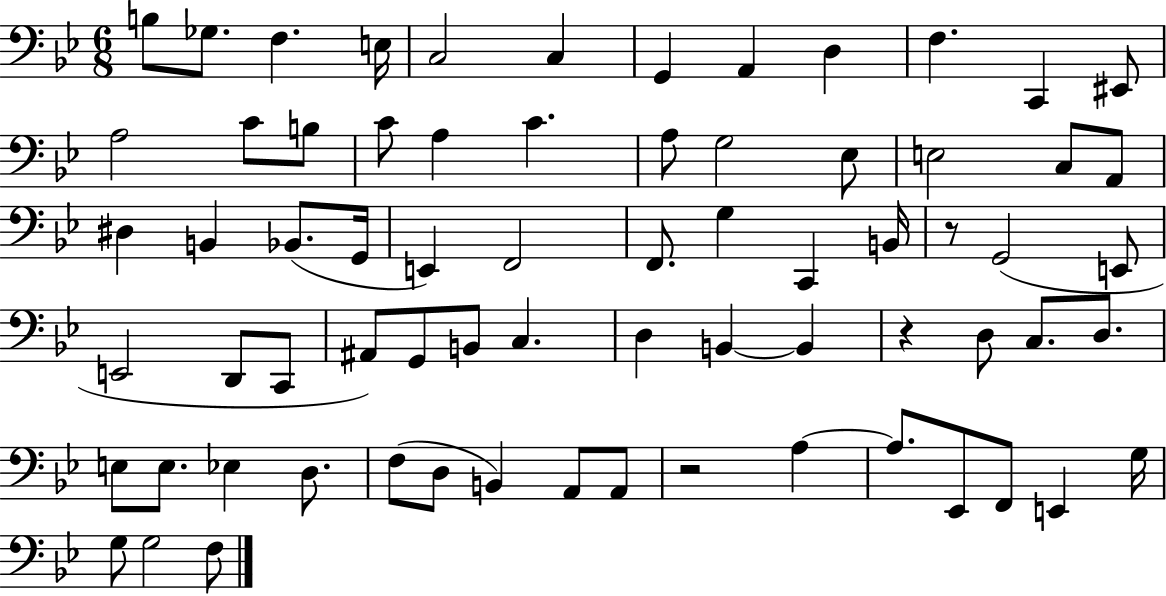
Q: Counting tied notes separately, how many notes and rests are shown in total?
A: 70